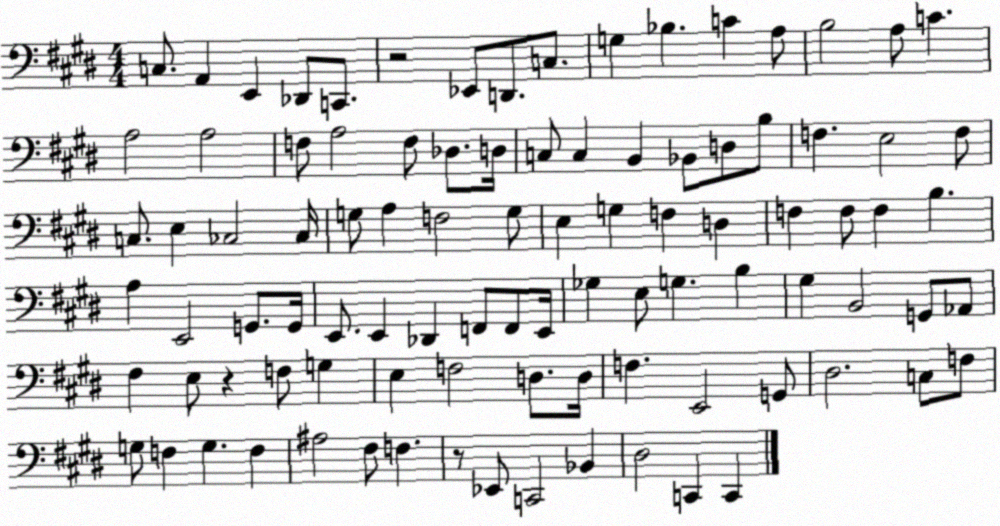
X:1
T:
M:4/4
L:1/8
K:E clef=bass
=C,3/2 A,,2 E,,2 _D,, =C,,3/2 | z4 _E,, =D,,3/2 =C,3/2 | =G,2 _B,3 =C2 A, | B,4 A, =C3 |
A,4 A,4 | =F, A,4 =F, _D,3/2 =D,/2 | =C, =C,2 B,,2 _B,, =D, =B, | =F,3 E,4 =F, |
=C,3/2 E,2 _C,4 _C,/2 | =G, A,2 =F,4 =G, | E,2 =G,2 =F,2 =D,2 | =F,2 =F, =F,2 B,3 |
A,2 E,,4 =G,,3/2 =G,,/2 | E,,3/2 E,,2 _D,,2 =F,, =F,, E,,/2 | _G,2 E, =G,3 B,2 | G,2 B,,4 =G,, _A,, |
F,2 E, z2 =F, =G,2 | E,2 =F,4 =D,3/2 =D,/2 | =F,3 E,,4 =G,, | D,6 =C, =F, |
=G, =F,2 =G,3 =F,2 | ^A,4 F, =F,3 | z _E,, =C,,4 _B,,2 | D,4 =C,,2 =C,,2 |]